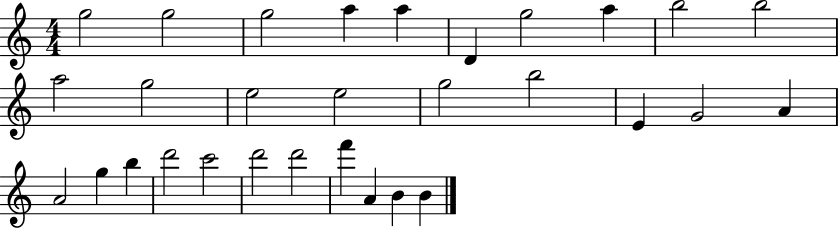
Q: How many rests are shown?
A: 0